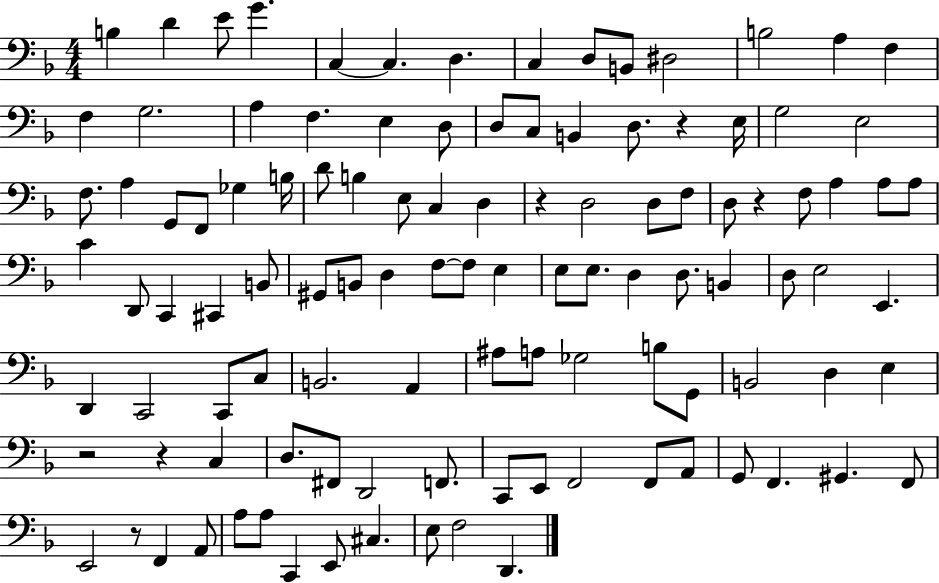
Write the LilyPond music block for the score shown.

{
  \clef bass
  \numericTimeSignature
  \time 4/4
  \key f \major
  b4 d'4 e'8 g'4. | c4~ c4. d4. | c4 d8 b,8 dis2 | b2 a4 f4 | \break f4 g2. | a4 f4. e4 d8 | d8 c8 b,4 d8. r4 e16 | g2 e2 | \break f8. a4 g,8 f,8 ges4 b16 | d'8 b4 e8 c4 d4 | r4 d2 d8 f8 | d8 r4 f8 a4 a8 a8 | \break c'4 d,8 c,4 cis,4 b,8 | gis,8 b,8 d4 f8~ f8 e4 | e8 e8. d4 d8. b,4 | d8 e2 e,4. | \break d,4 c,2 c,8 c8 | b,2. a,4 | ais8 a8 ges2 b8 g,8 | b,2 d4 e4 | \break r2 r4 c4 | d8. fis,8 d,2 f,8. | c,8 e,8 f,2 f,8 a,8 | g,8 f,4. gis,4. f,8 | \break e,2 r8 f,4 a,8 | a8 a8 c,4 e,8 cis4. | e8 f2 d,4. | \bar "|."
}